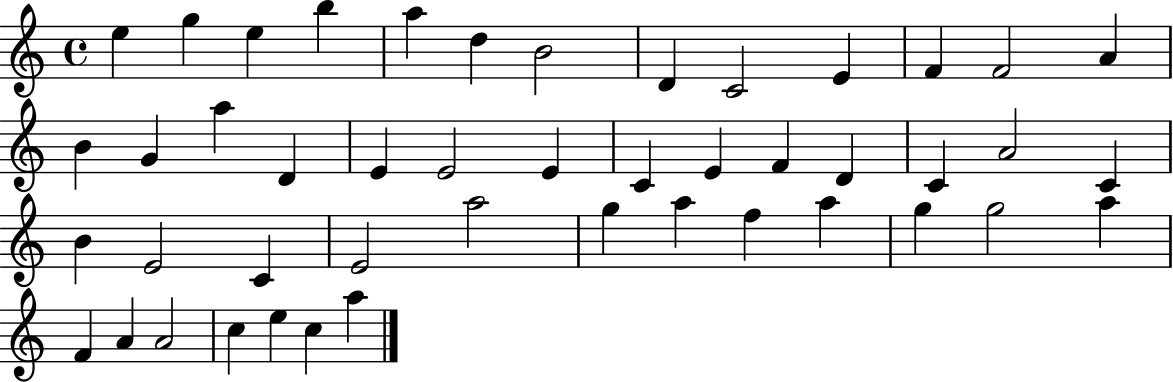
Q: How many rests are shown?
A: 0